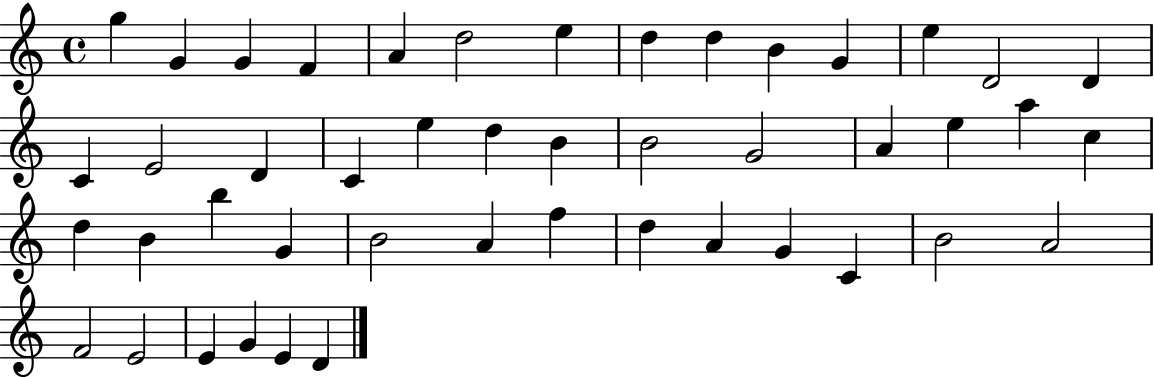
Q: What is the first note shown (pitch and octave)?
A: G5